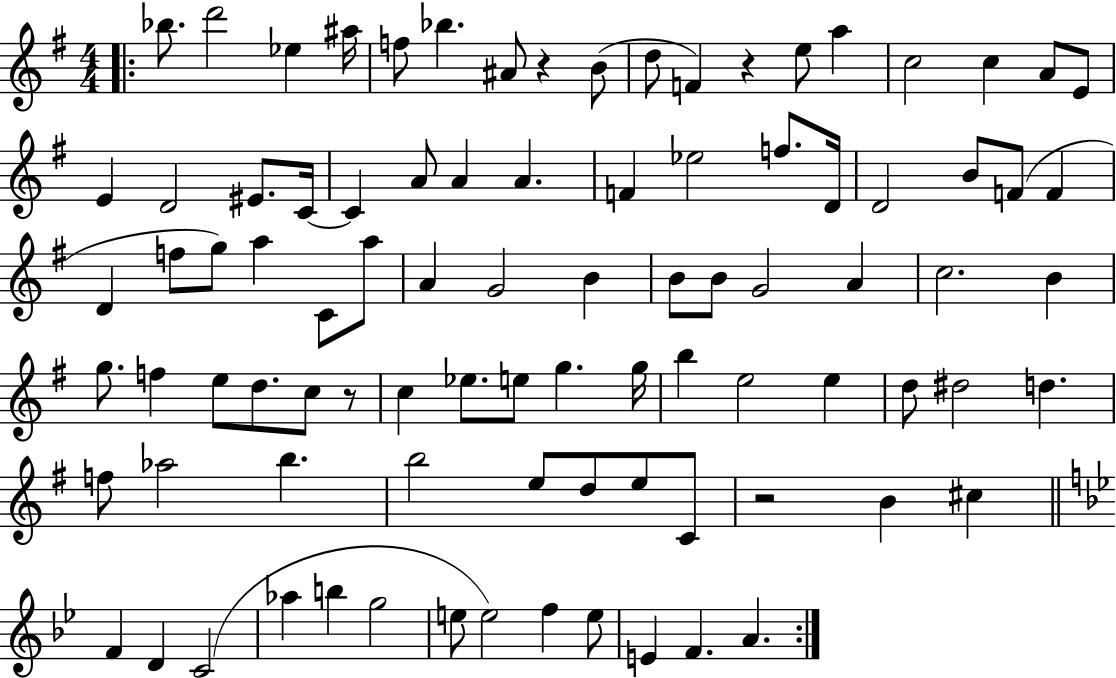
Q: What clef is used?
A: treble